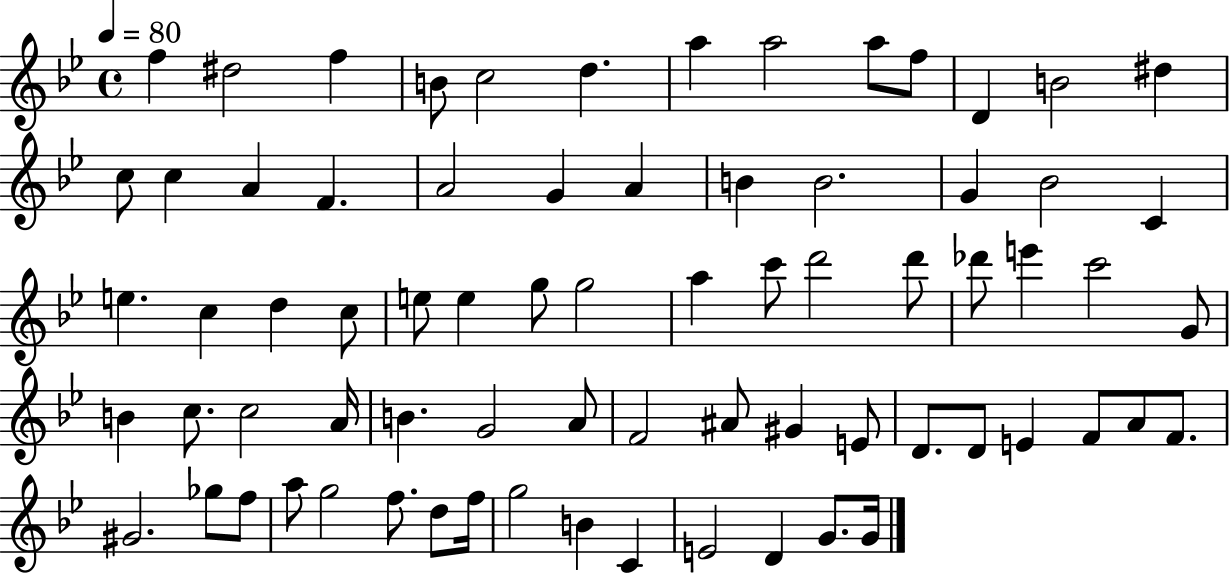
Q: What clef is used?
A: treble